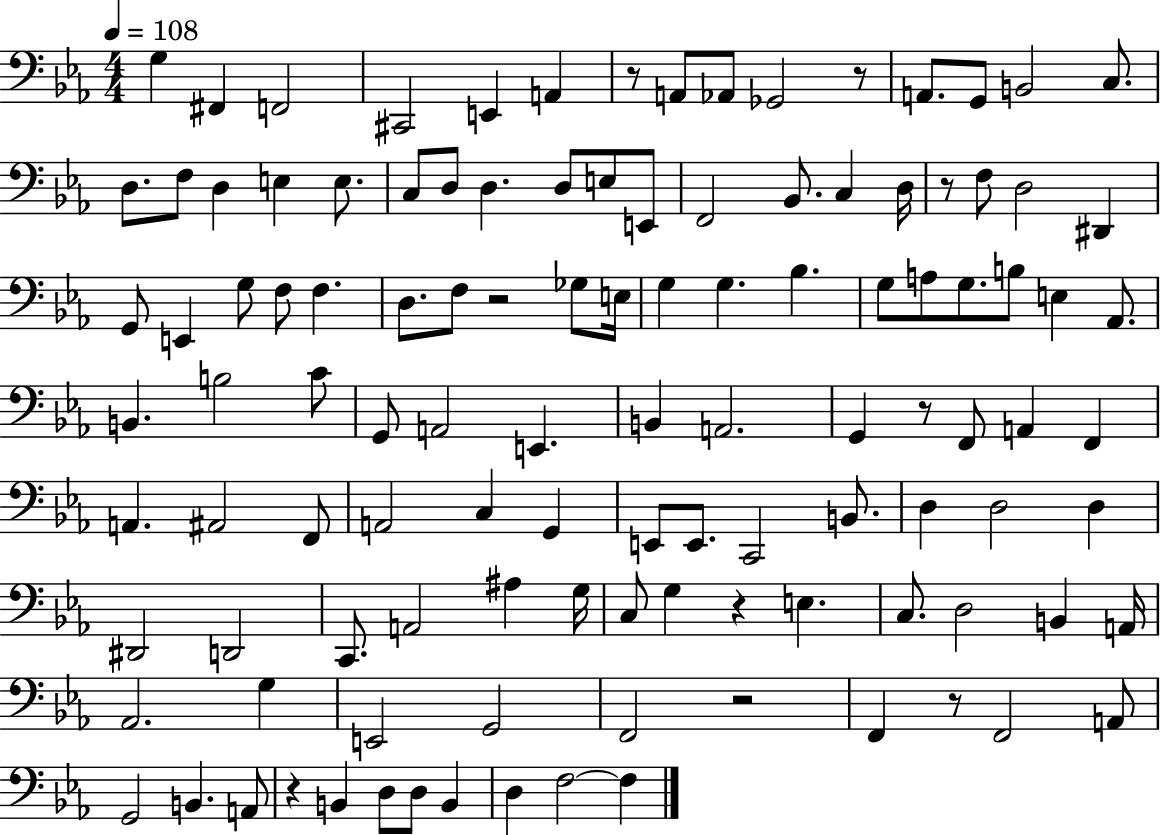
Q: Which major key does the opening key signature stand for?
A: Eb major